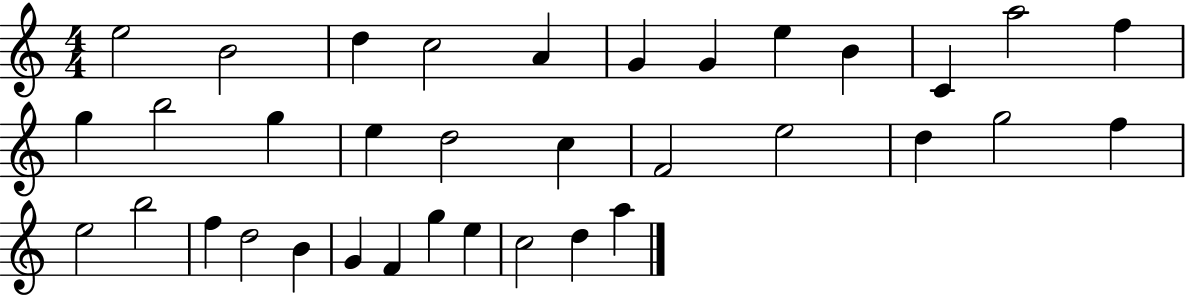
X:1
T:
M:4/4
L:1/8
K:C
e4 B4 | d2 c4 A2 | G2 G2 e2 B2 | C2 a4 f2 |
g2 b4 g2 | e2 d4 c2 | F4 e4 | d2 g4 f2 |
e4 b4 | f2 d4 B2 | G2 F2 g2 e2 | c4 d2 a2 |]